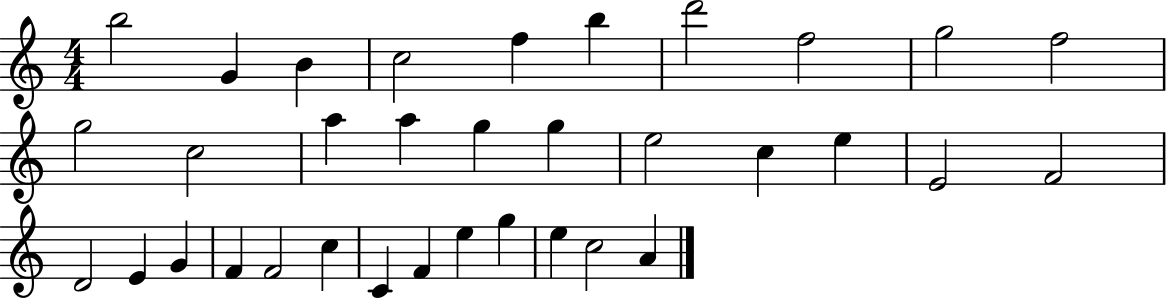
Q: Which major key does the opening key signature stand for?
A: C major